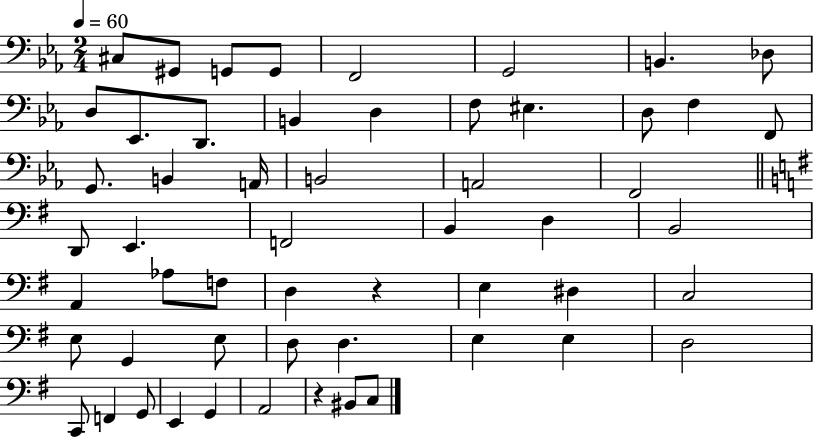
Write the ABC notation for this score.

X:1
T:
M:2/4
L:1/8
Q:1/4=60
K:Eb clef=bass
^C, ^G,, =G,, =G,, | F,,4 | G,,4 | =B,,3 _D, |
D, E,,3/2 D,,3/2 | =B,,2 D,2 | F, ^E,3 | D, F,2 F,, |
G,,3/2 =B,,2 =A,,/2 | =B,,4 | =A,,4 | F,,4 ||
K:G clef=bass
D,, E,,3 | =F,,4 | B,,2 D,2 | B,,4 |
A,,2 _A, =F, | D,2 z2 | E,2 ^D,2 | C,4 |
E, G,,2 E, | D, D,3 | E,2 E,2 | D,4 |
C,, =F,,2 G,, | E,,2 G,,2 | A,,4 | z2 ^B,, C, |]